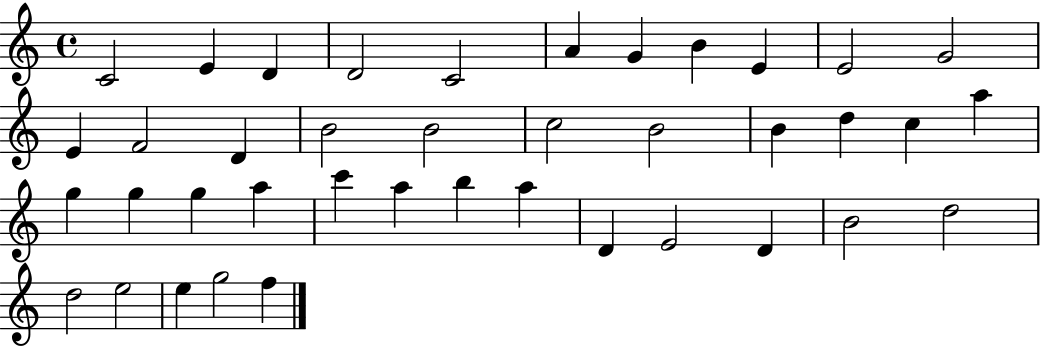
C4/h E4/q D4/q D4/h C4/h A4/q G4/q B4/q E4/q E4/h G4/h E4/q F4/h D4/q B4/h B4/h C5/h B4/h B4/q D5/q C5/q A5/q G5/q G5/q G5/q A5/q C6/q A5/q B5/q A5/q D4/q E4/h D4/q B4/h D5/h D5/h E5/h E5/q G5/h F5/q